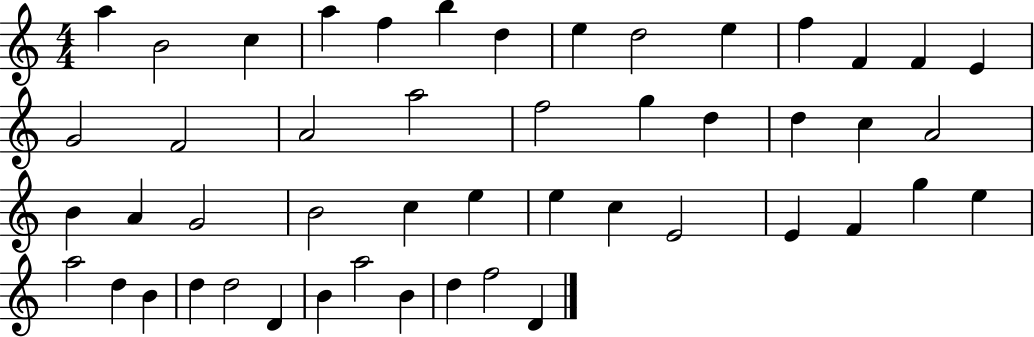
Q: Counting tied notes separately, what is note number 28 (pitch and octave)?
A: B4